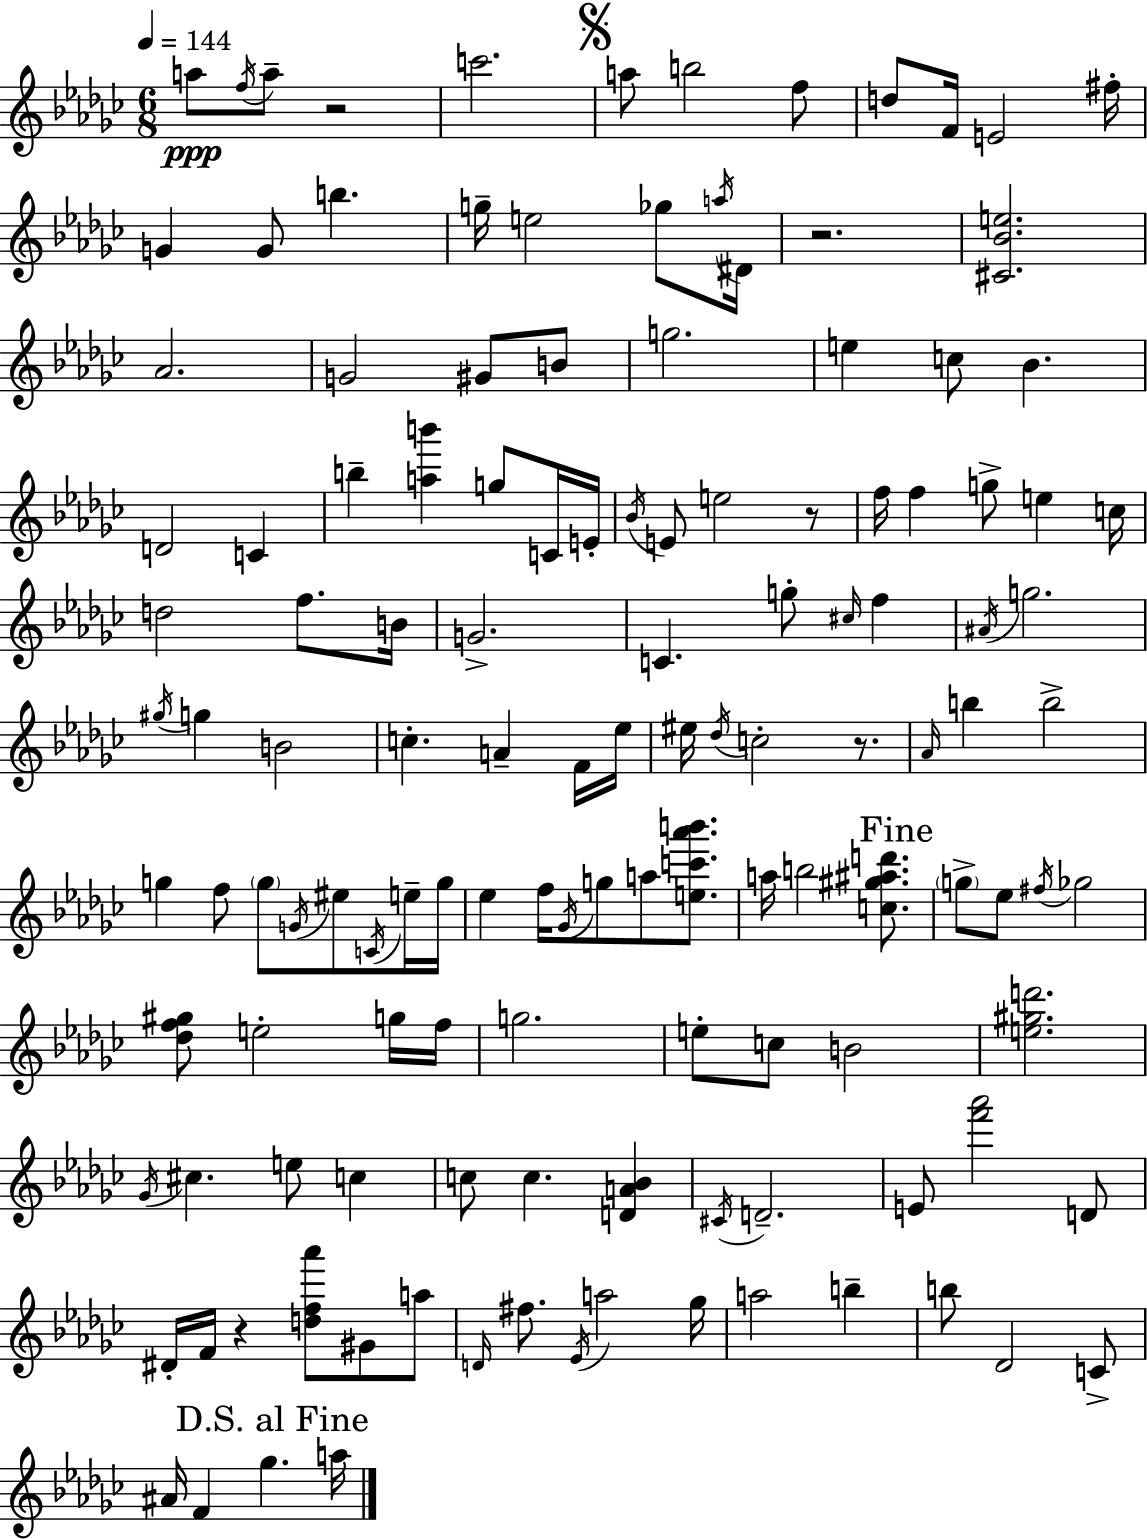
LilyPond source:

{
  \clef treble
  \numericTimeSignature
  \time 6/8
  \key ees \minor
  \tempo 4 = 144
  a''8\ppp \acciaccatura { f''16 } a''8-- r2 | c'''2. | \mark \markup { \musicglyph "scripts.segno" } a''8 b''2 f''8 | d''8 f'16 e'2 fis''16-. | \break g'4 g'8 b''4. | g''16-- e''2 ges''8 \acciaccatura { a''16 } dis'16 | r2. | <cis' bes' e''>2. | \break aes'2. | g'2 gis'8 b'8 | g''2. | e''4 c''8 bes'4. | \break d'2 c'4 | b''4-- <a'' b'''>4 g''8 c'16 e'16-. | \acciaccatura { bes'16 } e'8 e''2 r8 | f''16 f''4 g''8-> e''4 c''16 | \break d''2 f''8. b'16 | g'2.-> | c'4. g''8-. \grace { cis''16 } f''4 | \acciaccatura { ais'16 } g''2. | \break \acciaccatura { gis''16 } g''4 b'2 | c''4.-. a'4-- f'16 ees''16 | eis''16 \acciaccatura { des''16 } c''2-. r8. | \grace { aes'16 } b''4 b''2-> | \break g''4 f''8 \parenthesize g''8 \acciaccatura { g'16 } eis''8 \acciaccatura { c'16 } e''16-- g''16 | ees''4 f''16 \acciaccatura { ges'16 } g''8 a''8 <e'' c''' aes''' b'''>8. | a''16 b''2 <c'' gis'' ais'' d'''>8. | \once \override Score.RehearsalMark.break-visibility = #begin-of-line-invisible \once \override Score.RehearsalMark.self-alignment-X = #RIGHT \mark "Fine" \parenthesize g''8-> ees''8 \acciaccatura { fis''16 } ges''2 | \break <des'' f'' gis''>8 e''2-. g''16 f''16 | g''2. | e''8-. c''8 b'2 | <e'' gis'' d'''>2. | \break \acciaccatura { ges'16 } cis''4. e''8 c''4 | c''8 c''4. <d' a' bes'>4 | \acciaccatura { cis'16 } d'2.-- | e'8 <f''' aes'''>2 d'8 | \break dis'16-. f'16 r4 <d'' f'' aes'''>8 gis'8 a''8 | \grace { d'16 } fis''8. \acciaccatura { ees'16 } a''2 ges''16 | a''2 b''4-- | b''8 des'2 c'8-> | \break ais'16 f'4 ges''4. a''16 | \once \override Score.RehearsalMark.break-visibility = #begin-of-line-invisible \once \override Score.RehearsalMark.self-alignment-X = #RIGHT \mark "D.S. al Fine" \bar "|."
}